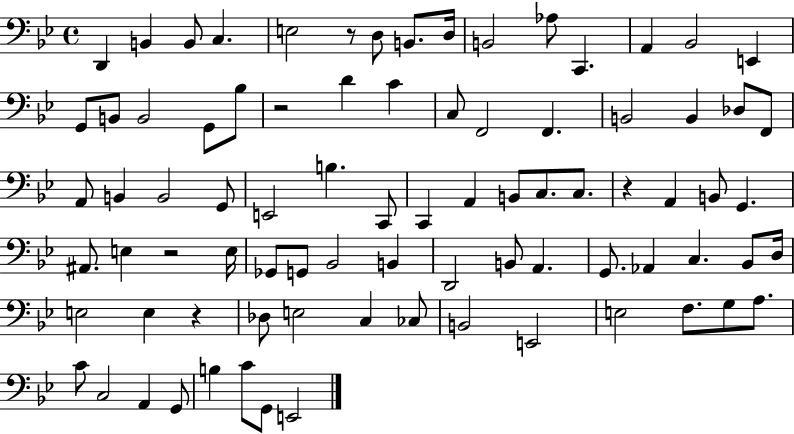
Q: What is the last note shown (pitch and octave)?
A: E2